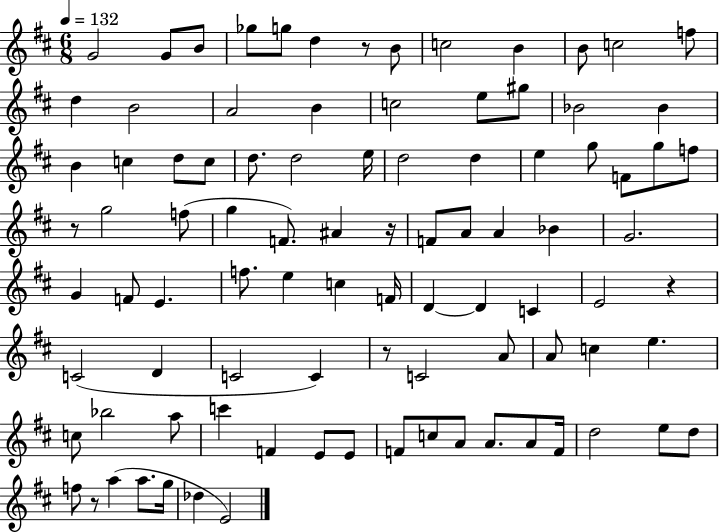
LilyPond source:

{
  \clef treble
  \numericTimeSignature
  \time 6/8
  \key d \major
  \tempo 4 = 132
  g'2 g'8 b'8 | ges''8 g''8 d''4 r8 b'8 | c''2 b'4 | b'8 c''2 f''8 | \break d''4 b'2 | a'2 b'4 | c''2 e''8 gis''8 | bes'2 bes'4 | \break b'4 c''4 d''8 c''8 | d''8. d''2 e''16 | d''2 d''4 | e''4 g''8 f'8 g''8 f''8 | \break r8 g''2 f''8( | g''4 f'8.) ais'4 r16 | f'8 a'8 a'4 bes'4 | g'2. | \break g'4 f'8 e'4. | f''8. e''4 c''4 f'16 | d'4~ d'4 c'4 | e'2 r4 | \break c'2( d'4 | c'2 c'4) | r8 c'2 a'8 | a'8 c''4 e''4. | \break c''8 bes''2 a''8 | c'''4 f'4 e'8 e'8 | f'8 c''8 a'8 a'8. a'8 f'16 | d''2 e''8 d''8 | \break f''8 r8 a''4( a''8. g''16 | des''4 e'2) | \bar "|."
}